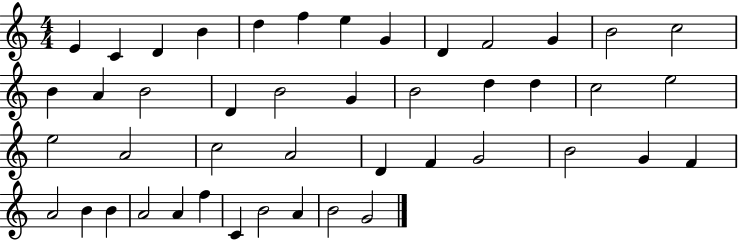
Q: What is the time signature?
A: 4/4